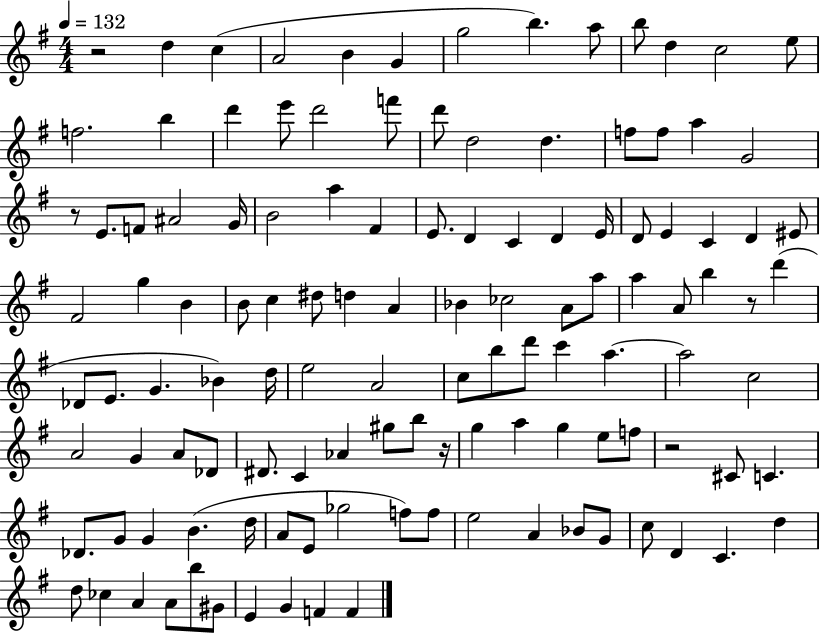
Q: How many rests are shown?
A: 5